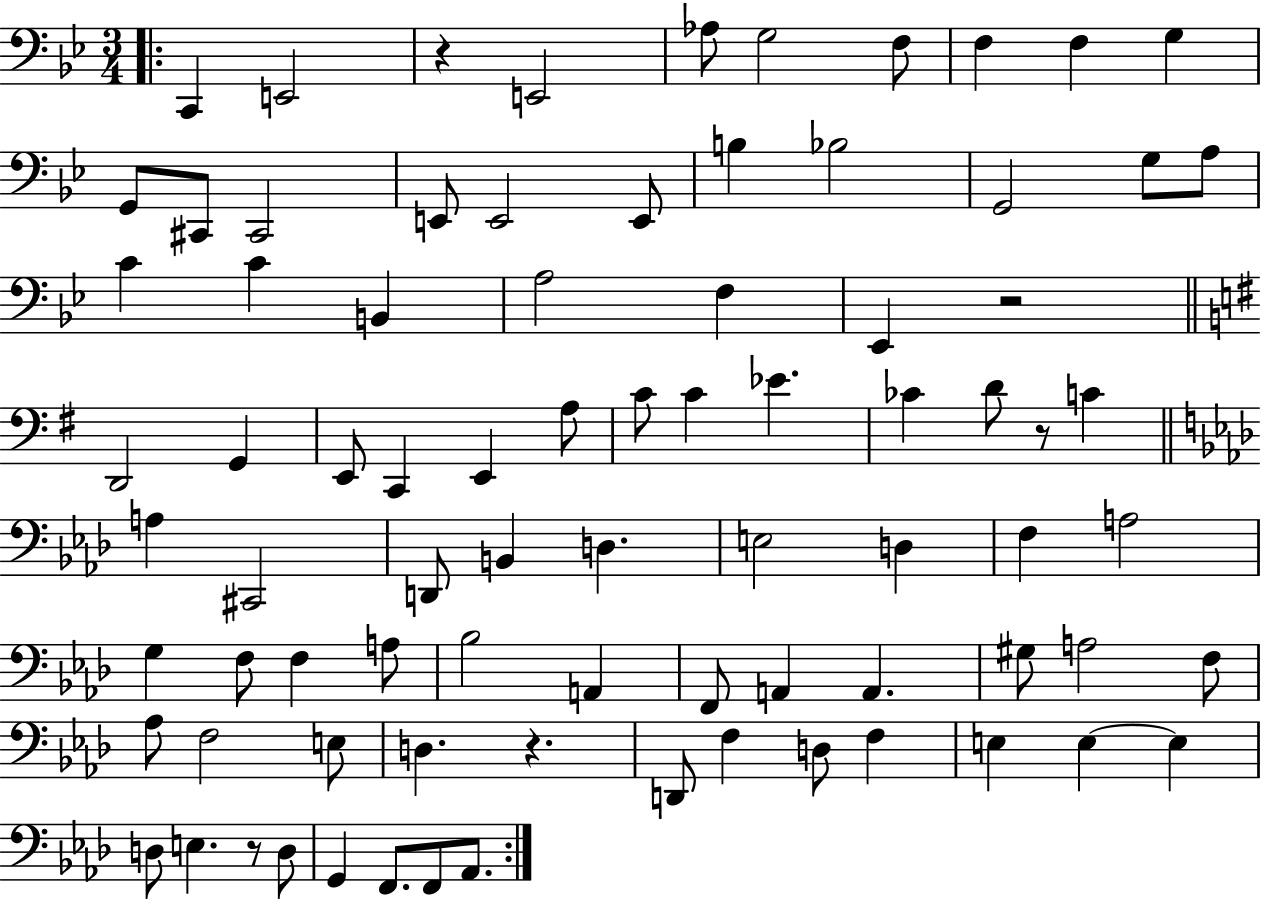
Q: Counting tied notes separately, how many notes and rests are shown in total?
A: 82